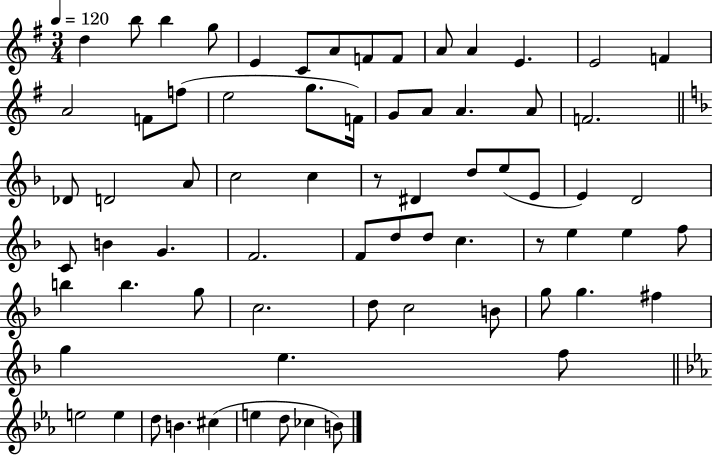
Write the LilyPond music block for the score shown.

{
  \clef treble
  \numericTimeSignature
  \time 3/4
  \key g \major
  \tempo 4 = 120
  d''4 b''8 b''4 g''8 | e'4 c'8 a'8 f'8 f'8 | a'8 a'4 e'4. | e'2 f'4 | \break a'2 f'8 f''8( | e''2 g''8. f'16) | g'8 a'8 a'4. a'8 | f'2. | \break \bar "||" \break \key f \major des'8 d'2 a'8 | c''2 c''4 | r8 dis'4 d''8 e''8( e'8 | e'4) d'2 | \break c'8 b'4 g'4. | f'2. | f'8 d''8 d''8 c''4. | r8 e''4 e''4 f''8 | \break b''4 b''4. g''8 | c''2. | d''8 c''2 b'8 | g''8 g''4. fis''4 | \break g''4 e''4. f''8 | \bar "||" \break \key ees \major e''2 e''4 | d''8 b'4. cis''4( | e''4 d''8 ces''4 b'8) | \bar "|."
}